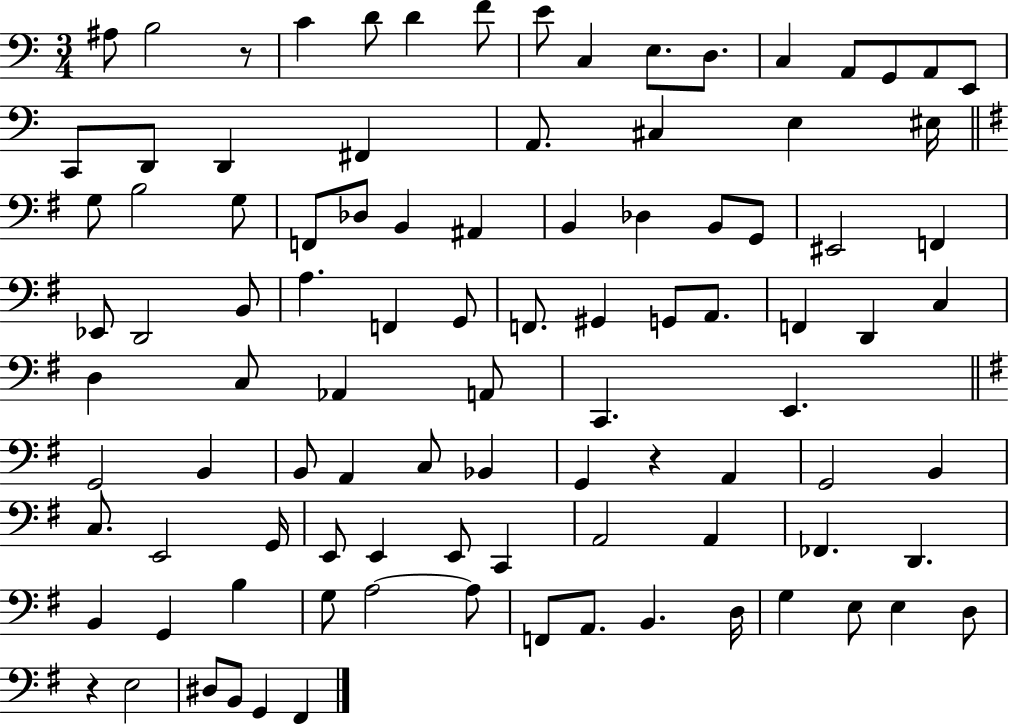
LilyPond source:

{
  \clef bass
  \numericTimeSignature
  \time 3/4
  \key c \major
  ais8 b2 r8 | c'4 d'8 d'4 f'8 | e'8 c4 e8. d8. | c4 a,8 g,8 a,8 e,8 | \break c,8 d,8 d,4 fis,4 | a,8. cis4 e4 eis16 | \bar "||" \break \key g \major g8 b2 g8 | f,8 des8 b,4 ais,4 | b,4 des4 b,8 g,8 | eis,2 f,4 | \break ees,8 d,2 b,8 | a4. f,4 g,8 | f,8. gis,4 g,8 a,8. | f,4 d,4 c4 | \break d4 c8 aes,4 a,8 | c,4. e,4. | \bar "||" \break \key e \minor g,2 b,4 | b,8 a,4 c8 bes,4 | g,4 r4 a,4 | g,2 b,4 | \break c8. e,2 g,16 | e,8 e,4 e,8 c,4 | a,2 a,4 | fes,4. d,4. | \break b,4 g,4 b4 | g8 a2~ a8 | f,8 a,8. b,4. d16 | g4 e8 e4 d8 | \break r4 e2 | dis8 b,8 g,4 fis,4 | \bar "|."
}